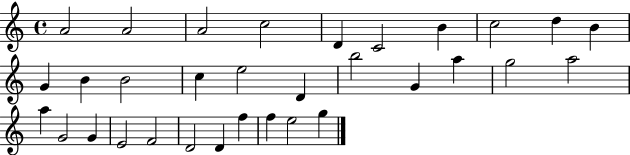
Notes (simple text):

A4/h A4/h A4/h C5/h D4/q C4/h B4/q C5/h D5/q B4/q G4/q B4/q B4/h C5/q E5/h D4/q B5/h G4/q A5/q G5/h A5/h A5/q G4/h G4/q E4/h F4/h D4/h D4/q F5/q F5/q E5/h G5/q